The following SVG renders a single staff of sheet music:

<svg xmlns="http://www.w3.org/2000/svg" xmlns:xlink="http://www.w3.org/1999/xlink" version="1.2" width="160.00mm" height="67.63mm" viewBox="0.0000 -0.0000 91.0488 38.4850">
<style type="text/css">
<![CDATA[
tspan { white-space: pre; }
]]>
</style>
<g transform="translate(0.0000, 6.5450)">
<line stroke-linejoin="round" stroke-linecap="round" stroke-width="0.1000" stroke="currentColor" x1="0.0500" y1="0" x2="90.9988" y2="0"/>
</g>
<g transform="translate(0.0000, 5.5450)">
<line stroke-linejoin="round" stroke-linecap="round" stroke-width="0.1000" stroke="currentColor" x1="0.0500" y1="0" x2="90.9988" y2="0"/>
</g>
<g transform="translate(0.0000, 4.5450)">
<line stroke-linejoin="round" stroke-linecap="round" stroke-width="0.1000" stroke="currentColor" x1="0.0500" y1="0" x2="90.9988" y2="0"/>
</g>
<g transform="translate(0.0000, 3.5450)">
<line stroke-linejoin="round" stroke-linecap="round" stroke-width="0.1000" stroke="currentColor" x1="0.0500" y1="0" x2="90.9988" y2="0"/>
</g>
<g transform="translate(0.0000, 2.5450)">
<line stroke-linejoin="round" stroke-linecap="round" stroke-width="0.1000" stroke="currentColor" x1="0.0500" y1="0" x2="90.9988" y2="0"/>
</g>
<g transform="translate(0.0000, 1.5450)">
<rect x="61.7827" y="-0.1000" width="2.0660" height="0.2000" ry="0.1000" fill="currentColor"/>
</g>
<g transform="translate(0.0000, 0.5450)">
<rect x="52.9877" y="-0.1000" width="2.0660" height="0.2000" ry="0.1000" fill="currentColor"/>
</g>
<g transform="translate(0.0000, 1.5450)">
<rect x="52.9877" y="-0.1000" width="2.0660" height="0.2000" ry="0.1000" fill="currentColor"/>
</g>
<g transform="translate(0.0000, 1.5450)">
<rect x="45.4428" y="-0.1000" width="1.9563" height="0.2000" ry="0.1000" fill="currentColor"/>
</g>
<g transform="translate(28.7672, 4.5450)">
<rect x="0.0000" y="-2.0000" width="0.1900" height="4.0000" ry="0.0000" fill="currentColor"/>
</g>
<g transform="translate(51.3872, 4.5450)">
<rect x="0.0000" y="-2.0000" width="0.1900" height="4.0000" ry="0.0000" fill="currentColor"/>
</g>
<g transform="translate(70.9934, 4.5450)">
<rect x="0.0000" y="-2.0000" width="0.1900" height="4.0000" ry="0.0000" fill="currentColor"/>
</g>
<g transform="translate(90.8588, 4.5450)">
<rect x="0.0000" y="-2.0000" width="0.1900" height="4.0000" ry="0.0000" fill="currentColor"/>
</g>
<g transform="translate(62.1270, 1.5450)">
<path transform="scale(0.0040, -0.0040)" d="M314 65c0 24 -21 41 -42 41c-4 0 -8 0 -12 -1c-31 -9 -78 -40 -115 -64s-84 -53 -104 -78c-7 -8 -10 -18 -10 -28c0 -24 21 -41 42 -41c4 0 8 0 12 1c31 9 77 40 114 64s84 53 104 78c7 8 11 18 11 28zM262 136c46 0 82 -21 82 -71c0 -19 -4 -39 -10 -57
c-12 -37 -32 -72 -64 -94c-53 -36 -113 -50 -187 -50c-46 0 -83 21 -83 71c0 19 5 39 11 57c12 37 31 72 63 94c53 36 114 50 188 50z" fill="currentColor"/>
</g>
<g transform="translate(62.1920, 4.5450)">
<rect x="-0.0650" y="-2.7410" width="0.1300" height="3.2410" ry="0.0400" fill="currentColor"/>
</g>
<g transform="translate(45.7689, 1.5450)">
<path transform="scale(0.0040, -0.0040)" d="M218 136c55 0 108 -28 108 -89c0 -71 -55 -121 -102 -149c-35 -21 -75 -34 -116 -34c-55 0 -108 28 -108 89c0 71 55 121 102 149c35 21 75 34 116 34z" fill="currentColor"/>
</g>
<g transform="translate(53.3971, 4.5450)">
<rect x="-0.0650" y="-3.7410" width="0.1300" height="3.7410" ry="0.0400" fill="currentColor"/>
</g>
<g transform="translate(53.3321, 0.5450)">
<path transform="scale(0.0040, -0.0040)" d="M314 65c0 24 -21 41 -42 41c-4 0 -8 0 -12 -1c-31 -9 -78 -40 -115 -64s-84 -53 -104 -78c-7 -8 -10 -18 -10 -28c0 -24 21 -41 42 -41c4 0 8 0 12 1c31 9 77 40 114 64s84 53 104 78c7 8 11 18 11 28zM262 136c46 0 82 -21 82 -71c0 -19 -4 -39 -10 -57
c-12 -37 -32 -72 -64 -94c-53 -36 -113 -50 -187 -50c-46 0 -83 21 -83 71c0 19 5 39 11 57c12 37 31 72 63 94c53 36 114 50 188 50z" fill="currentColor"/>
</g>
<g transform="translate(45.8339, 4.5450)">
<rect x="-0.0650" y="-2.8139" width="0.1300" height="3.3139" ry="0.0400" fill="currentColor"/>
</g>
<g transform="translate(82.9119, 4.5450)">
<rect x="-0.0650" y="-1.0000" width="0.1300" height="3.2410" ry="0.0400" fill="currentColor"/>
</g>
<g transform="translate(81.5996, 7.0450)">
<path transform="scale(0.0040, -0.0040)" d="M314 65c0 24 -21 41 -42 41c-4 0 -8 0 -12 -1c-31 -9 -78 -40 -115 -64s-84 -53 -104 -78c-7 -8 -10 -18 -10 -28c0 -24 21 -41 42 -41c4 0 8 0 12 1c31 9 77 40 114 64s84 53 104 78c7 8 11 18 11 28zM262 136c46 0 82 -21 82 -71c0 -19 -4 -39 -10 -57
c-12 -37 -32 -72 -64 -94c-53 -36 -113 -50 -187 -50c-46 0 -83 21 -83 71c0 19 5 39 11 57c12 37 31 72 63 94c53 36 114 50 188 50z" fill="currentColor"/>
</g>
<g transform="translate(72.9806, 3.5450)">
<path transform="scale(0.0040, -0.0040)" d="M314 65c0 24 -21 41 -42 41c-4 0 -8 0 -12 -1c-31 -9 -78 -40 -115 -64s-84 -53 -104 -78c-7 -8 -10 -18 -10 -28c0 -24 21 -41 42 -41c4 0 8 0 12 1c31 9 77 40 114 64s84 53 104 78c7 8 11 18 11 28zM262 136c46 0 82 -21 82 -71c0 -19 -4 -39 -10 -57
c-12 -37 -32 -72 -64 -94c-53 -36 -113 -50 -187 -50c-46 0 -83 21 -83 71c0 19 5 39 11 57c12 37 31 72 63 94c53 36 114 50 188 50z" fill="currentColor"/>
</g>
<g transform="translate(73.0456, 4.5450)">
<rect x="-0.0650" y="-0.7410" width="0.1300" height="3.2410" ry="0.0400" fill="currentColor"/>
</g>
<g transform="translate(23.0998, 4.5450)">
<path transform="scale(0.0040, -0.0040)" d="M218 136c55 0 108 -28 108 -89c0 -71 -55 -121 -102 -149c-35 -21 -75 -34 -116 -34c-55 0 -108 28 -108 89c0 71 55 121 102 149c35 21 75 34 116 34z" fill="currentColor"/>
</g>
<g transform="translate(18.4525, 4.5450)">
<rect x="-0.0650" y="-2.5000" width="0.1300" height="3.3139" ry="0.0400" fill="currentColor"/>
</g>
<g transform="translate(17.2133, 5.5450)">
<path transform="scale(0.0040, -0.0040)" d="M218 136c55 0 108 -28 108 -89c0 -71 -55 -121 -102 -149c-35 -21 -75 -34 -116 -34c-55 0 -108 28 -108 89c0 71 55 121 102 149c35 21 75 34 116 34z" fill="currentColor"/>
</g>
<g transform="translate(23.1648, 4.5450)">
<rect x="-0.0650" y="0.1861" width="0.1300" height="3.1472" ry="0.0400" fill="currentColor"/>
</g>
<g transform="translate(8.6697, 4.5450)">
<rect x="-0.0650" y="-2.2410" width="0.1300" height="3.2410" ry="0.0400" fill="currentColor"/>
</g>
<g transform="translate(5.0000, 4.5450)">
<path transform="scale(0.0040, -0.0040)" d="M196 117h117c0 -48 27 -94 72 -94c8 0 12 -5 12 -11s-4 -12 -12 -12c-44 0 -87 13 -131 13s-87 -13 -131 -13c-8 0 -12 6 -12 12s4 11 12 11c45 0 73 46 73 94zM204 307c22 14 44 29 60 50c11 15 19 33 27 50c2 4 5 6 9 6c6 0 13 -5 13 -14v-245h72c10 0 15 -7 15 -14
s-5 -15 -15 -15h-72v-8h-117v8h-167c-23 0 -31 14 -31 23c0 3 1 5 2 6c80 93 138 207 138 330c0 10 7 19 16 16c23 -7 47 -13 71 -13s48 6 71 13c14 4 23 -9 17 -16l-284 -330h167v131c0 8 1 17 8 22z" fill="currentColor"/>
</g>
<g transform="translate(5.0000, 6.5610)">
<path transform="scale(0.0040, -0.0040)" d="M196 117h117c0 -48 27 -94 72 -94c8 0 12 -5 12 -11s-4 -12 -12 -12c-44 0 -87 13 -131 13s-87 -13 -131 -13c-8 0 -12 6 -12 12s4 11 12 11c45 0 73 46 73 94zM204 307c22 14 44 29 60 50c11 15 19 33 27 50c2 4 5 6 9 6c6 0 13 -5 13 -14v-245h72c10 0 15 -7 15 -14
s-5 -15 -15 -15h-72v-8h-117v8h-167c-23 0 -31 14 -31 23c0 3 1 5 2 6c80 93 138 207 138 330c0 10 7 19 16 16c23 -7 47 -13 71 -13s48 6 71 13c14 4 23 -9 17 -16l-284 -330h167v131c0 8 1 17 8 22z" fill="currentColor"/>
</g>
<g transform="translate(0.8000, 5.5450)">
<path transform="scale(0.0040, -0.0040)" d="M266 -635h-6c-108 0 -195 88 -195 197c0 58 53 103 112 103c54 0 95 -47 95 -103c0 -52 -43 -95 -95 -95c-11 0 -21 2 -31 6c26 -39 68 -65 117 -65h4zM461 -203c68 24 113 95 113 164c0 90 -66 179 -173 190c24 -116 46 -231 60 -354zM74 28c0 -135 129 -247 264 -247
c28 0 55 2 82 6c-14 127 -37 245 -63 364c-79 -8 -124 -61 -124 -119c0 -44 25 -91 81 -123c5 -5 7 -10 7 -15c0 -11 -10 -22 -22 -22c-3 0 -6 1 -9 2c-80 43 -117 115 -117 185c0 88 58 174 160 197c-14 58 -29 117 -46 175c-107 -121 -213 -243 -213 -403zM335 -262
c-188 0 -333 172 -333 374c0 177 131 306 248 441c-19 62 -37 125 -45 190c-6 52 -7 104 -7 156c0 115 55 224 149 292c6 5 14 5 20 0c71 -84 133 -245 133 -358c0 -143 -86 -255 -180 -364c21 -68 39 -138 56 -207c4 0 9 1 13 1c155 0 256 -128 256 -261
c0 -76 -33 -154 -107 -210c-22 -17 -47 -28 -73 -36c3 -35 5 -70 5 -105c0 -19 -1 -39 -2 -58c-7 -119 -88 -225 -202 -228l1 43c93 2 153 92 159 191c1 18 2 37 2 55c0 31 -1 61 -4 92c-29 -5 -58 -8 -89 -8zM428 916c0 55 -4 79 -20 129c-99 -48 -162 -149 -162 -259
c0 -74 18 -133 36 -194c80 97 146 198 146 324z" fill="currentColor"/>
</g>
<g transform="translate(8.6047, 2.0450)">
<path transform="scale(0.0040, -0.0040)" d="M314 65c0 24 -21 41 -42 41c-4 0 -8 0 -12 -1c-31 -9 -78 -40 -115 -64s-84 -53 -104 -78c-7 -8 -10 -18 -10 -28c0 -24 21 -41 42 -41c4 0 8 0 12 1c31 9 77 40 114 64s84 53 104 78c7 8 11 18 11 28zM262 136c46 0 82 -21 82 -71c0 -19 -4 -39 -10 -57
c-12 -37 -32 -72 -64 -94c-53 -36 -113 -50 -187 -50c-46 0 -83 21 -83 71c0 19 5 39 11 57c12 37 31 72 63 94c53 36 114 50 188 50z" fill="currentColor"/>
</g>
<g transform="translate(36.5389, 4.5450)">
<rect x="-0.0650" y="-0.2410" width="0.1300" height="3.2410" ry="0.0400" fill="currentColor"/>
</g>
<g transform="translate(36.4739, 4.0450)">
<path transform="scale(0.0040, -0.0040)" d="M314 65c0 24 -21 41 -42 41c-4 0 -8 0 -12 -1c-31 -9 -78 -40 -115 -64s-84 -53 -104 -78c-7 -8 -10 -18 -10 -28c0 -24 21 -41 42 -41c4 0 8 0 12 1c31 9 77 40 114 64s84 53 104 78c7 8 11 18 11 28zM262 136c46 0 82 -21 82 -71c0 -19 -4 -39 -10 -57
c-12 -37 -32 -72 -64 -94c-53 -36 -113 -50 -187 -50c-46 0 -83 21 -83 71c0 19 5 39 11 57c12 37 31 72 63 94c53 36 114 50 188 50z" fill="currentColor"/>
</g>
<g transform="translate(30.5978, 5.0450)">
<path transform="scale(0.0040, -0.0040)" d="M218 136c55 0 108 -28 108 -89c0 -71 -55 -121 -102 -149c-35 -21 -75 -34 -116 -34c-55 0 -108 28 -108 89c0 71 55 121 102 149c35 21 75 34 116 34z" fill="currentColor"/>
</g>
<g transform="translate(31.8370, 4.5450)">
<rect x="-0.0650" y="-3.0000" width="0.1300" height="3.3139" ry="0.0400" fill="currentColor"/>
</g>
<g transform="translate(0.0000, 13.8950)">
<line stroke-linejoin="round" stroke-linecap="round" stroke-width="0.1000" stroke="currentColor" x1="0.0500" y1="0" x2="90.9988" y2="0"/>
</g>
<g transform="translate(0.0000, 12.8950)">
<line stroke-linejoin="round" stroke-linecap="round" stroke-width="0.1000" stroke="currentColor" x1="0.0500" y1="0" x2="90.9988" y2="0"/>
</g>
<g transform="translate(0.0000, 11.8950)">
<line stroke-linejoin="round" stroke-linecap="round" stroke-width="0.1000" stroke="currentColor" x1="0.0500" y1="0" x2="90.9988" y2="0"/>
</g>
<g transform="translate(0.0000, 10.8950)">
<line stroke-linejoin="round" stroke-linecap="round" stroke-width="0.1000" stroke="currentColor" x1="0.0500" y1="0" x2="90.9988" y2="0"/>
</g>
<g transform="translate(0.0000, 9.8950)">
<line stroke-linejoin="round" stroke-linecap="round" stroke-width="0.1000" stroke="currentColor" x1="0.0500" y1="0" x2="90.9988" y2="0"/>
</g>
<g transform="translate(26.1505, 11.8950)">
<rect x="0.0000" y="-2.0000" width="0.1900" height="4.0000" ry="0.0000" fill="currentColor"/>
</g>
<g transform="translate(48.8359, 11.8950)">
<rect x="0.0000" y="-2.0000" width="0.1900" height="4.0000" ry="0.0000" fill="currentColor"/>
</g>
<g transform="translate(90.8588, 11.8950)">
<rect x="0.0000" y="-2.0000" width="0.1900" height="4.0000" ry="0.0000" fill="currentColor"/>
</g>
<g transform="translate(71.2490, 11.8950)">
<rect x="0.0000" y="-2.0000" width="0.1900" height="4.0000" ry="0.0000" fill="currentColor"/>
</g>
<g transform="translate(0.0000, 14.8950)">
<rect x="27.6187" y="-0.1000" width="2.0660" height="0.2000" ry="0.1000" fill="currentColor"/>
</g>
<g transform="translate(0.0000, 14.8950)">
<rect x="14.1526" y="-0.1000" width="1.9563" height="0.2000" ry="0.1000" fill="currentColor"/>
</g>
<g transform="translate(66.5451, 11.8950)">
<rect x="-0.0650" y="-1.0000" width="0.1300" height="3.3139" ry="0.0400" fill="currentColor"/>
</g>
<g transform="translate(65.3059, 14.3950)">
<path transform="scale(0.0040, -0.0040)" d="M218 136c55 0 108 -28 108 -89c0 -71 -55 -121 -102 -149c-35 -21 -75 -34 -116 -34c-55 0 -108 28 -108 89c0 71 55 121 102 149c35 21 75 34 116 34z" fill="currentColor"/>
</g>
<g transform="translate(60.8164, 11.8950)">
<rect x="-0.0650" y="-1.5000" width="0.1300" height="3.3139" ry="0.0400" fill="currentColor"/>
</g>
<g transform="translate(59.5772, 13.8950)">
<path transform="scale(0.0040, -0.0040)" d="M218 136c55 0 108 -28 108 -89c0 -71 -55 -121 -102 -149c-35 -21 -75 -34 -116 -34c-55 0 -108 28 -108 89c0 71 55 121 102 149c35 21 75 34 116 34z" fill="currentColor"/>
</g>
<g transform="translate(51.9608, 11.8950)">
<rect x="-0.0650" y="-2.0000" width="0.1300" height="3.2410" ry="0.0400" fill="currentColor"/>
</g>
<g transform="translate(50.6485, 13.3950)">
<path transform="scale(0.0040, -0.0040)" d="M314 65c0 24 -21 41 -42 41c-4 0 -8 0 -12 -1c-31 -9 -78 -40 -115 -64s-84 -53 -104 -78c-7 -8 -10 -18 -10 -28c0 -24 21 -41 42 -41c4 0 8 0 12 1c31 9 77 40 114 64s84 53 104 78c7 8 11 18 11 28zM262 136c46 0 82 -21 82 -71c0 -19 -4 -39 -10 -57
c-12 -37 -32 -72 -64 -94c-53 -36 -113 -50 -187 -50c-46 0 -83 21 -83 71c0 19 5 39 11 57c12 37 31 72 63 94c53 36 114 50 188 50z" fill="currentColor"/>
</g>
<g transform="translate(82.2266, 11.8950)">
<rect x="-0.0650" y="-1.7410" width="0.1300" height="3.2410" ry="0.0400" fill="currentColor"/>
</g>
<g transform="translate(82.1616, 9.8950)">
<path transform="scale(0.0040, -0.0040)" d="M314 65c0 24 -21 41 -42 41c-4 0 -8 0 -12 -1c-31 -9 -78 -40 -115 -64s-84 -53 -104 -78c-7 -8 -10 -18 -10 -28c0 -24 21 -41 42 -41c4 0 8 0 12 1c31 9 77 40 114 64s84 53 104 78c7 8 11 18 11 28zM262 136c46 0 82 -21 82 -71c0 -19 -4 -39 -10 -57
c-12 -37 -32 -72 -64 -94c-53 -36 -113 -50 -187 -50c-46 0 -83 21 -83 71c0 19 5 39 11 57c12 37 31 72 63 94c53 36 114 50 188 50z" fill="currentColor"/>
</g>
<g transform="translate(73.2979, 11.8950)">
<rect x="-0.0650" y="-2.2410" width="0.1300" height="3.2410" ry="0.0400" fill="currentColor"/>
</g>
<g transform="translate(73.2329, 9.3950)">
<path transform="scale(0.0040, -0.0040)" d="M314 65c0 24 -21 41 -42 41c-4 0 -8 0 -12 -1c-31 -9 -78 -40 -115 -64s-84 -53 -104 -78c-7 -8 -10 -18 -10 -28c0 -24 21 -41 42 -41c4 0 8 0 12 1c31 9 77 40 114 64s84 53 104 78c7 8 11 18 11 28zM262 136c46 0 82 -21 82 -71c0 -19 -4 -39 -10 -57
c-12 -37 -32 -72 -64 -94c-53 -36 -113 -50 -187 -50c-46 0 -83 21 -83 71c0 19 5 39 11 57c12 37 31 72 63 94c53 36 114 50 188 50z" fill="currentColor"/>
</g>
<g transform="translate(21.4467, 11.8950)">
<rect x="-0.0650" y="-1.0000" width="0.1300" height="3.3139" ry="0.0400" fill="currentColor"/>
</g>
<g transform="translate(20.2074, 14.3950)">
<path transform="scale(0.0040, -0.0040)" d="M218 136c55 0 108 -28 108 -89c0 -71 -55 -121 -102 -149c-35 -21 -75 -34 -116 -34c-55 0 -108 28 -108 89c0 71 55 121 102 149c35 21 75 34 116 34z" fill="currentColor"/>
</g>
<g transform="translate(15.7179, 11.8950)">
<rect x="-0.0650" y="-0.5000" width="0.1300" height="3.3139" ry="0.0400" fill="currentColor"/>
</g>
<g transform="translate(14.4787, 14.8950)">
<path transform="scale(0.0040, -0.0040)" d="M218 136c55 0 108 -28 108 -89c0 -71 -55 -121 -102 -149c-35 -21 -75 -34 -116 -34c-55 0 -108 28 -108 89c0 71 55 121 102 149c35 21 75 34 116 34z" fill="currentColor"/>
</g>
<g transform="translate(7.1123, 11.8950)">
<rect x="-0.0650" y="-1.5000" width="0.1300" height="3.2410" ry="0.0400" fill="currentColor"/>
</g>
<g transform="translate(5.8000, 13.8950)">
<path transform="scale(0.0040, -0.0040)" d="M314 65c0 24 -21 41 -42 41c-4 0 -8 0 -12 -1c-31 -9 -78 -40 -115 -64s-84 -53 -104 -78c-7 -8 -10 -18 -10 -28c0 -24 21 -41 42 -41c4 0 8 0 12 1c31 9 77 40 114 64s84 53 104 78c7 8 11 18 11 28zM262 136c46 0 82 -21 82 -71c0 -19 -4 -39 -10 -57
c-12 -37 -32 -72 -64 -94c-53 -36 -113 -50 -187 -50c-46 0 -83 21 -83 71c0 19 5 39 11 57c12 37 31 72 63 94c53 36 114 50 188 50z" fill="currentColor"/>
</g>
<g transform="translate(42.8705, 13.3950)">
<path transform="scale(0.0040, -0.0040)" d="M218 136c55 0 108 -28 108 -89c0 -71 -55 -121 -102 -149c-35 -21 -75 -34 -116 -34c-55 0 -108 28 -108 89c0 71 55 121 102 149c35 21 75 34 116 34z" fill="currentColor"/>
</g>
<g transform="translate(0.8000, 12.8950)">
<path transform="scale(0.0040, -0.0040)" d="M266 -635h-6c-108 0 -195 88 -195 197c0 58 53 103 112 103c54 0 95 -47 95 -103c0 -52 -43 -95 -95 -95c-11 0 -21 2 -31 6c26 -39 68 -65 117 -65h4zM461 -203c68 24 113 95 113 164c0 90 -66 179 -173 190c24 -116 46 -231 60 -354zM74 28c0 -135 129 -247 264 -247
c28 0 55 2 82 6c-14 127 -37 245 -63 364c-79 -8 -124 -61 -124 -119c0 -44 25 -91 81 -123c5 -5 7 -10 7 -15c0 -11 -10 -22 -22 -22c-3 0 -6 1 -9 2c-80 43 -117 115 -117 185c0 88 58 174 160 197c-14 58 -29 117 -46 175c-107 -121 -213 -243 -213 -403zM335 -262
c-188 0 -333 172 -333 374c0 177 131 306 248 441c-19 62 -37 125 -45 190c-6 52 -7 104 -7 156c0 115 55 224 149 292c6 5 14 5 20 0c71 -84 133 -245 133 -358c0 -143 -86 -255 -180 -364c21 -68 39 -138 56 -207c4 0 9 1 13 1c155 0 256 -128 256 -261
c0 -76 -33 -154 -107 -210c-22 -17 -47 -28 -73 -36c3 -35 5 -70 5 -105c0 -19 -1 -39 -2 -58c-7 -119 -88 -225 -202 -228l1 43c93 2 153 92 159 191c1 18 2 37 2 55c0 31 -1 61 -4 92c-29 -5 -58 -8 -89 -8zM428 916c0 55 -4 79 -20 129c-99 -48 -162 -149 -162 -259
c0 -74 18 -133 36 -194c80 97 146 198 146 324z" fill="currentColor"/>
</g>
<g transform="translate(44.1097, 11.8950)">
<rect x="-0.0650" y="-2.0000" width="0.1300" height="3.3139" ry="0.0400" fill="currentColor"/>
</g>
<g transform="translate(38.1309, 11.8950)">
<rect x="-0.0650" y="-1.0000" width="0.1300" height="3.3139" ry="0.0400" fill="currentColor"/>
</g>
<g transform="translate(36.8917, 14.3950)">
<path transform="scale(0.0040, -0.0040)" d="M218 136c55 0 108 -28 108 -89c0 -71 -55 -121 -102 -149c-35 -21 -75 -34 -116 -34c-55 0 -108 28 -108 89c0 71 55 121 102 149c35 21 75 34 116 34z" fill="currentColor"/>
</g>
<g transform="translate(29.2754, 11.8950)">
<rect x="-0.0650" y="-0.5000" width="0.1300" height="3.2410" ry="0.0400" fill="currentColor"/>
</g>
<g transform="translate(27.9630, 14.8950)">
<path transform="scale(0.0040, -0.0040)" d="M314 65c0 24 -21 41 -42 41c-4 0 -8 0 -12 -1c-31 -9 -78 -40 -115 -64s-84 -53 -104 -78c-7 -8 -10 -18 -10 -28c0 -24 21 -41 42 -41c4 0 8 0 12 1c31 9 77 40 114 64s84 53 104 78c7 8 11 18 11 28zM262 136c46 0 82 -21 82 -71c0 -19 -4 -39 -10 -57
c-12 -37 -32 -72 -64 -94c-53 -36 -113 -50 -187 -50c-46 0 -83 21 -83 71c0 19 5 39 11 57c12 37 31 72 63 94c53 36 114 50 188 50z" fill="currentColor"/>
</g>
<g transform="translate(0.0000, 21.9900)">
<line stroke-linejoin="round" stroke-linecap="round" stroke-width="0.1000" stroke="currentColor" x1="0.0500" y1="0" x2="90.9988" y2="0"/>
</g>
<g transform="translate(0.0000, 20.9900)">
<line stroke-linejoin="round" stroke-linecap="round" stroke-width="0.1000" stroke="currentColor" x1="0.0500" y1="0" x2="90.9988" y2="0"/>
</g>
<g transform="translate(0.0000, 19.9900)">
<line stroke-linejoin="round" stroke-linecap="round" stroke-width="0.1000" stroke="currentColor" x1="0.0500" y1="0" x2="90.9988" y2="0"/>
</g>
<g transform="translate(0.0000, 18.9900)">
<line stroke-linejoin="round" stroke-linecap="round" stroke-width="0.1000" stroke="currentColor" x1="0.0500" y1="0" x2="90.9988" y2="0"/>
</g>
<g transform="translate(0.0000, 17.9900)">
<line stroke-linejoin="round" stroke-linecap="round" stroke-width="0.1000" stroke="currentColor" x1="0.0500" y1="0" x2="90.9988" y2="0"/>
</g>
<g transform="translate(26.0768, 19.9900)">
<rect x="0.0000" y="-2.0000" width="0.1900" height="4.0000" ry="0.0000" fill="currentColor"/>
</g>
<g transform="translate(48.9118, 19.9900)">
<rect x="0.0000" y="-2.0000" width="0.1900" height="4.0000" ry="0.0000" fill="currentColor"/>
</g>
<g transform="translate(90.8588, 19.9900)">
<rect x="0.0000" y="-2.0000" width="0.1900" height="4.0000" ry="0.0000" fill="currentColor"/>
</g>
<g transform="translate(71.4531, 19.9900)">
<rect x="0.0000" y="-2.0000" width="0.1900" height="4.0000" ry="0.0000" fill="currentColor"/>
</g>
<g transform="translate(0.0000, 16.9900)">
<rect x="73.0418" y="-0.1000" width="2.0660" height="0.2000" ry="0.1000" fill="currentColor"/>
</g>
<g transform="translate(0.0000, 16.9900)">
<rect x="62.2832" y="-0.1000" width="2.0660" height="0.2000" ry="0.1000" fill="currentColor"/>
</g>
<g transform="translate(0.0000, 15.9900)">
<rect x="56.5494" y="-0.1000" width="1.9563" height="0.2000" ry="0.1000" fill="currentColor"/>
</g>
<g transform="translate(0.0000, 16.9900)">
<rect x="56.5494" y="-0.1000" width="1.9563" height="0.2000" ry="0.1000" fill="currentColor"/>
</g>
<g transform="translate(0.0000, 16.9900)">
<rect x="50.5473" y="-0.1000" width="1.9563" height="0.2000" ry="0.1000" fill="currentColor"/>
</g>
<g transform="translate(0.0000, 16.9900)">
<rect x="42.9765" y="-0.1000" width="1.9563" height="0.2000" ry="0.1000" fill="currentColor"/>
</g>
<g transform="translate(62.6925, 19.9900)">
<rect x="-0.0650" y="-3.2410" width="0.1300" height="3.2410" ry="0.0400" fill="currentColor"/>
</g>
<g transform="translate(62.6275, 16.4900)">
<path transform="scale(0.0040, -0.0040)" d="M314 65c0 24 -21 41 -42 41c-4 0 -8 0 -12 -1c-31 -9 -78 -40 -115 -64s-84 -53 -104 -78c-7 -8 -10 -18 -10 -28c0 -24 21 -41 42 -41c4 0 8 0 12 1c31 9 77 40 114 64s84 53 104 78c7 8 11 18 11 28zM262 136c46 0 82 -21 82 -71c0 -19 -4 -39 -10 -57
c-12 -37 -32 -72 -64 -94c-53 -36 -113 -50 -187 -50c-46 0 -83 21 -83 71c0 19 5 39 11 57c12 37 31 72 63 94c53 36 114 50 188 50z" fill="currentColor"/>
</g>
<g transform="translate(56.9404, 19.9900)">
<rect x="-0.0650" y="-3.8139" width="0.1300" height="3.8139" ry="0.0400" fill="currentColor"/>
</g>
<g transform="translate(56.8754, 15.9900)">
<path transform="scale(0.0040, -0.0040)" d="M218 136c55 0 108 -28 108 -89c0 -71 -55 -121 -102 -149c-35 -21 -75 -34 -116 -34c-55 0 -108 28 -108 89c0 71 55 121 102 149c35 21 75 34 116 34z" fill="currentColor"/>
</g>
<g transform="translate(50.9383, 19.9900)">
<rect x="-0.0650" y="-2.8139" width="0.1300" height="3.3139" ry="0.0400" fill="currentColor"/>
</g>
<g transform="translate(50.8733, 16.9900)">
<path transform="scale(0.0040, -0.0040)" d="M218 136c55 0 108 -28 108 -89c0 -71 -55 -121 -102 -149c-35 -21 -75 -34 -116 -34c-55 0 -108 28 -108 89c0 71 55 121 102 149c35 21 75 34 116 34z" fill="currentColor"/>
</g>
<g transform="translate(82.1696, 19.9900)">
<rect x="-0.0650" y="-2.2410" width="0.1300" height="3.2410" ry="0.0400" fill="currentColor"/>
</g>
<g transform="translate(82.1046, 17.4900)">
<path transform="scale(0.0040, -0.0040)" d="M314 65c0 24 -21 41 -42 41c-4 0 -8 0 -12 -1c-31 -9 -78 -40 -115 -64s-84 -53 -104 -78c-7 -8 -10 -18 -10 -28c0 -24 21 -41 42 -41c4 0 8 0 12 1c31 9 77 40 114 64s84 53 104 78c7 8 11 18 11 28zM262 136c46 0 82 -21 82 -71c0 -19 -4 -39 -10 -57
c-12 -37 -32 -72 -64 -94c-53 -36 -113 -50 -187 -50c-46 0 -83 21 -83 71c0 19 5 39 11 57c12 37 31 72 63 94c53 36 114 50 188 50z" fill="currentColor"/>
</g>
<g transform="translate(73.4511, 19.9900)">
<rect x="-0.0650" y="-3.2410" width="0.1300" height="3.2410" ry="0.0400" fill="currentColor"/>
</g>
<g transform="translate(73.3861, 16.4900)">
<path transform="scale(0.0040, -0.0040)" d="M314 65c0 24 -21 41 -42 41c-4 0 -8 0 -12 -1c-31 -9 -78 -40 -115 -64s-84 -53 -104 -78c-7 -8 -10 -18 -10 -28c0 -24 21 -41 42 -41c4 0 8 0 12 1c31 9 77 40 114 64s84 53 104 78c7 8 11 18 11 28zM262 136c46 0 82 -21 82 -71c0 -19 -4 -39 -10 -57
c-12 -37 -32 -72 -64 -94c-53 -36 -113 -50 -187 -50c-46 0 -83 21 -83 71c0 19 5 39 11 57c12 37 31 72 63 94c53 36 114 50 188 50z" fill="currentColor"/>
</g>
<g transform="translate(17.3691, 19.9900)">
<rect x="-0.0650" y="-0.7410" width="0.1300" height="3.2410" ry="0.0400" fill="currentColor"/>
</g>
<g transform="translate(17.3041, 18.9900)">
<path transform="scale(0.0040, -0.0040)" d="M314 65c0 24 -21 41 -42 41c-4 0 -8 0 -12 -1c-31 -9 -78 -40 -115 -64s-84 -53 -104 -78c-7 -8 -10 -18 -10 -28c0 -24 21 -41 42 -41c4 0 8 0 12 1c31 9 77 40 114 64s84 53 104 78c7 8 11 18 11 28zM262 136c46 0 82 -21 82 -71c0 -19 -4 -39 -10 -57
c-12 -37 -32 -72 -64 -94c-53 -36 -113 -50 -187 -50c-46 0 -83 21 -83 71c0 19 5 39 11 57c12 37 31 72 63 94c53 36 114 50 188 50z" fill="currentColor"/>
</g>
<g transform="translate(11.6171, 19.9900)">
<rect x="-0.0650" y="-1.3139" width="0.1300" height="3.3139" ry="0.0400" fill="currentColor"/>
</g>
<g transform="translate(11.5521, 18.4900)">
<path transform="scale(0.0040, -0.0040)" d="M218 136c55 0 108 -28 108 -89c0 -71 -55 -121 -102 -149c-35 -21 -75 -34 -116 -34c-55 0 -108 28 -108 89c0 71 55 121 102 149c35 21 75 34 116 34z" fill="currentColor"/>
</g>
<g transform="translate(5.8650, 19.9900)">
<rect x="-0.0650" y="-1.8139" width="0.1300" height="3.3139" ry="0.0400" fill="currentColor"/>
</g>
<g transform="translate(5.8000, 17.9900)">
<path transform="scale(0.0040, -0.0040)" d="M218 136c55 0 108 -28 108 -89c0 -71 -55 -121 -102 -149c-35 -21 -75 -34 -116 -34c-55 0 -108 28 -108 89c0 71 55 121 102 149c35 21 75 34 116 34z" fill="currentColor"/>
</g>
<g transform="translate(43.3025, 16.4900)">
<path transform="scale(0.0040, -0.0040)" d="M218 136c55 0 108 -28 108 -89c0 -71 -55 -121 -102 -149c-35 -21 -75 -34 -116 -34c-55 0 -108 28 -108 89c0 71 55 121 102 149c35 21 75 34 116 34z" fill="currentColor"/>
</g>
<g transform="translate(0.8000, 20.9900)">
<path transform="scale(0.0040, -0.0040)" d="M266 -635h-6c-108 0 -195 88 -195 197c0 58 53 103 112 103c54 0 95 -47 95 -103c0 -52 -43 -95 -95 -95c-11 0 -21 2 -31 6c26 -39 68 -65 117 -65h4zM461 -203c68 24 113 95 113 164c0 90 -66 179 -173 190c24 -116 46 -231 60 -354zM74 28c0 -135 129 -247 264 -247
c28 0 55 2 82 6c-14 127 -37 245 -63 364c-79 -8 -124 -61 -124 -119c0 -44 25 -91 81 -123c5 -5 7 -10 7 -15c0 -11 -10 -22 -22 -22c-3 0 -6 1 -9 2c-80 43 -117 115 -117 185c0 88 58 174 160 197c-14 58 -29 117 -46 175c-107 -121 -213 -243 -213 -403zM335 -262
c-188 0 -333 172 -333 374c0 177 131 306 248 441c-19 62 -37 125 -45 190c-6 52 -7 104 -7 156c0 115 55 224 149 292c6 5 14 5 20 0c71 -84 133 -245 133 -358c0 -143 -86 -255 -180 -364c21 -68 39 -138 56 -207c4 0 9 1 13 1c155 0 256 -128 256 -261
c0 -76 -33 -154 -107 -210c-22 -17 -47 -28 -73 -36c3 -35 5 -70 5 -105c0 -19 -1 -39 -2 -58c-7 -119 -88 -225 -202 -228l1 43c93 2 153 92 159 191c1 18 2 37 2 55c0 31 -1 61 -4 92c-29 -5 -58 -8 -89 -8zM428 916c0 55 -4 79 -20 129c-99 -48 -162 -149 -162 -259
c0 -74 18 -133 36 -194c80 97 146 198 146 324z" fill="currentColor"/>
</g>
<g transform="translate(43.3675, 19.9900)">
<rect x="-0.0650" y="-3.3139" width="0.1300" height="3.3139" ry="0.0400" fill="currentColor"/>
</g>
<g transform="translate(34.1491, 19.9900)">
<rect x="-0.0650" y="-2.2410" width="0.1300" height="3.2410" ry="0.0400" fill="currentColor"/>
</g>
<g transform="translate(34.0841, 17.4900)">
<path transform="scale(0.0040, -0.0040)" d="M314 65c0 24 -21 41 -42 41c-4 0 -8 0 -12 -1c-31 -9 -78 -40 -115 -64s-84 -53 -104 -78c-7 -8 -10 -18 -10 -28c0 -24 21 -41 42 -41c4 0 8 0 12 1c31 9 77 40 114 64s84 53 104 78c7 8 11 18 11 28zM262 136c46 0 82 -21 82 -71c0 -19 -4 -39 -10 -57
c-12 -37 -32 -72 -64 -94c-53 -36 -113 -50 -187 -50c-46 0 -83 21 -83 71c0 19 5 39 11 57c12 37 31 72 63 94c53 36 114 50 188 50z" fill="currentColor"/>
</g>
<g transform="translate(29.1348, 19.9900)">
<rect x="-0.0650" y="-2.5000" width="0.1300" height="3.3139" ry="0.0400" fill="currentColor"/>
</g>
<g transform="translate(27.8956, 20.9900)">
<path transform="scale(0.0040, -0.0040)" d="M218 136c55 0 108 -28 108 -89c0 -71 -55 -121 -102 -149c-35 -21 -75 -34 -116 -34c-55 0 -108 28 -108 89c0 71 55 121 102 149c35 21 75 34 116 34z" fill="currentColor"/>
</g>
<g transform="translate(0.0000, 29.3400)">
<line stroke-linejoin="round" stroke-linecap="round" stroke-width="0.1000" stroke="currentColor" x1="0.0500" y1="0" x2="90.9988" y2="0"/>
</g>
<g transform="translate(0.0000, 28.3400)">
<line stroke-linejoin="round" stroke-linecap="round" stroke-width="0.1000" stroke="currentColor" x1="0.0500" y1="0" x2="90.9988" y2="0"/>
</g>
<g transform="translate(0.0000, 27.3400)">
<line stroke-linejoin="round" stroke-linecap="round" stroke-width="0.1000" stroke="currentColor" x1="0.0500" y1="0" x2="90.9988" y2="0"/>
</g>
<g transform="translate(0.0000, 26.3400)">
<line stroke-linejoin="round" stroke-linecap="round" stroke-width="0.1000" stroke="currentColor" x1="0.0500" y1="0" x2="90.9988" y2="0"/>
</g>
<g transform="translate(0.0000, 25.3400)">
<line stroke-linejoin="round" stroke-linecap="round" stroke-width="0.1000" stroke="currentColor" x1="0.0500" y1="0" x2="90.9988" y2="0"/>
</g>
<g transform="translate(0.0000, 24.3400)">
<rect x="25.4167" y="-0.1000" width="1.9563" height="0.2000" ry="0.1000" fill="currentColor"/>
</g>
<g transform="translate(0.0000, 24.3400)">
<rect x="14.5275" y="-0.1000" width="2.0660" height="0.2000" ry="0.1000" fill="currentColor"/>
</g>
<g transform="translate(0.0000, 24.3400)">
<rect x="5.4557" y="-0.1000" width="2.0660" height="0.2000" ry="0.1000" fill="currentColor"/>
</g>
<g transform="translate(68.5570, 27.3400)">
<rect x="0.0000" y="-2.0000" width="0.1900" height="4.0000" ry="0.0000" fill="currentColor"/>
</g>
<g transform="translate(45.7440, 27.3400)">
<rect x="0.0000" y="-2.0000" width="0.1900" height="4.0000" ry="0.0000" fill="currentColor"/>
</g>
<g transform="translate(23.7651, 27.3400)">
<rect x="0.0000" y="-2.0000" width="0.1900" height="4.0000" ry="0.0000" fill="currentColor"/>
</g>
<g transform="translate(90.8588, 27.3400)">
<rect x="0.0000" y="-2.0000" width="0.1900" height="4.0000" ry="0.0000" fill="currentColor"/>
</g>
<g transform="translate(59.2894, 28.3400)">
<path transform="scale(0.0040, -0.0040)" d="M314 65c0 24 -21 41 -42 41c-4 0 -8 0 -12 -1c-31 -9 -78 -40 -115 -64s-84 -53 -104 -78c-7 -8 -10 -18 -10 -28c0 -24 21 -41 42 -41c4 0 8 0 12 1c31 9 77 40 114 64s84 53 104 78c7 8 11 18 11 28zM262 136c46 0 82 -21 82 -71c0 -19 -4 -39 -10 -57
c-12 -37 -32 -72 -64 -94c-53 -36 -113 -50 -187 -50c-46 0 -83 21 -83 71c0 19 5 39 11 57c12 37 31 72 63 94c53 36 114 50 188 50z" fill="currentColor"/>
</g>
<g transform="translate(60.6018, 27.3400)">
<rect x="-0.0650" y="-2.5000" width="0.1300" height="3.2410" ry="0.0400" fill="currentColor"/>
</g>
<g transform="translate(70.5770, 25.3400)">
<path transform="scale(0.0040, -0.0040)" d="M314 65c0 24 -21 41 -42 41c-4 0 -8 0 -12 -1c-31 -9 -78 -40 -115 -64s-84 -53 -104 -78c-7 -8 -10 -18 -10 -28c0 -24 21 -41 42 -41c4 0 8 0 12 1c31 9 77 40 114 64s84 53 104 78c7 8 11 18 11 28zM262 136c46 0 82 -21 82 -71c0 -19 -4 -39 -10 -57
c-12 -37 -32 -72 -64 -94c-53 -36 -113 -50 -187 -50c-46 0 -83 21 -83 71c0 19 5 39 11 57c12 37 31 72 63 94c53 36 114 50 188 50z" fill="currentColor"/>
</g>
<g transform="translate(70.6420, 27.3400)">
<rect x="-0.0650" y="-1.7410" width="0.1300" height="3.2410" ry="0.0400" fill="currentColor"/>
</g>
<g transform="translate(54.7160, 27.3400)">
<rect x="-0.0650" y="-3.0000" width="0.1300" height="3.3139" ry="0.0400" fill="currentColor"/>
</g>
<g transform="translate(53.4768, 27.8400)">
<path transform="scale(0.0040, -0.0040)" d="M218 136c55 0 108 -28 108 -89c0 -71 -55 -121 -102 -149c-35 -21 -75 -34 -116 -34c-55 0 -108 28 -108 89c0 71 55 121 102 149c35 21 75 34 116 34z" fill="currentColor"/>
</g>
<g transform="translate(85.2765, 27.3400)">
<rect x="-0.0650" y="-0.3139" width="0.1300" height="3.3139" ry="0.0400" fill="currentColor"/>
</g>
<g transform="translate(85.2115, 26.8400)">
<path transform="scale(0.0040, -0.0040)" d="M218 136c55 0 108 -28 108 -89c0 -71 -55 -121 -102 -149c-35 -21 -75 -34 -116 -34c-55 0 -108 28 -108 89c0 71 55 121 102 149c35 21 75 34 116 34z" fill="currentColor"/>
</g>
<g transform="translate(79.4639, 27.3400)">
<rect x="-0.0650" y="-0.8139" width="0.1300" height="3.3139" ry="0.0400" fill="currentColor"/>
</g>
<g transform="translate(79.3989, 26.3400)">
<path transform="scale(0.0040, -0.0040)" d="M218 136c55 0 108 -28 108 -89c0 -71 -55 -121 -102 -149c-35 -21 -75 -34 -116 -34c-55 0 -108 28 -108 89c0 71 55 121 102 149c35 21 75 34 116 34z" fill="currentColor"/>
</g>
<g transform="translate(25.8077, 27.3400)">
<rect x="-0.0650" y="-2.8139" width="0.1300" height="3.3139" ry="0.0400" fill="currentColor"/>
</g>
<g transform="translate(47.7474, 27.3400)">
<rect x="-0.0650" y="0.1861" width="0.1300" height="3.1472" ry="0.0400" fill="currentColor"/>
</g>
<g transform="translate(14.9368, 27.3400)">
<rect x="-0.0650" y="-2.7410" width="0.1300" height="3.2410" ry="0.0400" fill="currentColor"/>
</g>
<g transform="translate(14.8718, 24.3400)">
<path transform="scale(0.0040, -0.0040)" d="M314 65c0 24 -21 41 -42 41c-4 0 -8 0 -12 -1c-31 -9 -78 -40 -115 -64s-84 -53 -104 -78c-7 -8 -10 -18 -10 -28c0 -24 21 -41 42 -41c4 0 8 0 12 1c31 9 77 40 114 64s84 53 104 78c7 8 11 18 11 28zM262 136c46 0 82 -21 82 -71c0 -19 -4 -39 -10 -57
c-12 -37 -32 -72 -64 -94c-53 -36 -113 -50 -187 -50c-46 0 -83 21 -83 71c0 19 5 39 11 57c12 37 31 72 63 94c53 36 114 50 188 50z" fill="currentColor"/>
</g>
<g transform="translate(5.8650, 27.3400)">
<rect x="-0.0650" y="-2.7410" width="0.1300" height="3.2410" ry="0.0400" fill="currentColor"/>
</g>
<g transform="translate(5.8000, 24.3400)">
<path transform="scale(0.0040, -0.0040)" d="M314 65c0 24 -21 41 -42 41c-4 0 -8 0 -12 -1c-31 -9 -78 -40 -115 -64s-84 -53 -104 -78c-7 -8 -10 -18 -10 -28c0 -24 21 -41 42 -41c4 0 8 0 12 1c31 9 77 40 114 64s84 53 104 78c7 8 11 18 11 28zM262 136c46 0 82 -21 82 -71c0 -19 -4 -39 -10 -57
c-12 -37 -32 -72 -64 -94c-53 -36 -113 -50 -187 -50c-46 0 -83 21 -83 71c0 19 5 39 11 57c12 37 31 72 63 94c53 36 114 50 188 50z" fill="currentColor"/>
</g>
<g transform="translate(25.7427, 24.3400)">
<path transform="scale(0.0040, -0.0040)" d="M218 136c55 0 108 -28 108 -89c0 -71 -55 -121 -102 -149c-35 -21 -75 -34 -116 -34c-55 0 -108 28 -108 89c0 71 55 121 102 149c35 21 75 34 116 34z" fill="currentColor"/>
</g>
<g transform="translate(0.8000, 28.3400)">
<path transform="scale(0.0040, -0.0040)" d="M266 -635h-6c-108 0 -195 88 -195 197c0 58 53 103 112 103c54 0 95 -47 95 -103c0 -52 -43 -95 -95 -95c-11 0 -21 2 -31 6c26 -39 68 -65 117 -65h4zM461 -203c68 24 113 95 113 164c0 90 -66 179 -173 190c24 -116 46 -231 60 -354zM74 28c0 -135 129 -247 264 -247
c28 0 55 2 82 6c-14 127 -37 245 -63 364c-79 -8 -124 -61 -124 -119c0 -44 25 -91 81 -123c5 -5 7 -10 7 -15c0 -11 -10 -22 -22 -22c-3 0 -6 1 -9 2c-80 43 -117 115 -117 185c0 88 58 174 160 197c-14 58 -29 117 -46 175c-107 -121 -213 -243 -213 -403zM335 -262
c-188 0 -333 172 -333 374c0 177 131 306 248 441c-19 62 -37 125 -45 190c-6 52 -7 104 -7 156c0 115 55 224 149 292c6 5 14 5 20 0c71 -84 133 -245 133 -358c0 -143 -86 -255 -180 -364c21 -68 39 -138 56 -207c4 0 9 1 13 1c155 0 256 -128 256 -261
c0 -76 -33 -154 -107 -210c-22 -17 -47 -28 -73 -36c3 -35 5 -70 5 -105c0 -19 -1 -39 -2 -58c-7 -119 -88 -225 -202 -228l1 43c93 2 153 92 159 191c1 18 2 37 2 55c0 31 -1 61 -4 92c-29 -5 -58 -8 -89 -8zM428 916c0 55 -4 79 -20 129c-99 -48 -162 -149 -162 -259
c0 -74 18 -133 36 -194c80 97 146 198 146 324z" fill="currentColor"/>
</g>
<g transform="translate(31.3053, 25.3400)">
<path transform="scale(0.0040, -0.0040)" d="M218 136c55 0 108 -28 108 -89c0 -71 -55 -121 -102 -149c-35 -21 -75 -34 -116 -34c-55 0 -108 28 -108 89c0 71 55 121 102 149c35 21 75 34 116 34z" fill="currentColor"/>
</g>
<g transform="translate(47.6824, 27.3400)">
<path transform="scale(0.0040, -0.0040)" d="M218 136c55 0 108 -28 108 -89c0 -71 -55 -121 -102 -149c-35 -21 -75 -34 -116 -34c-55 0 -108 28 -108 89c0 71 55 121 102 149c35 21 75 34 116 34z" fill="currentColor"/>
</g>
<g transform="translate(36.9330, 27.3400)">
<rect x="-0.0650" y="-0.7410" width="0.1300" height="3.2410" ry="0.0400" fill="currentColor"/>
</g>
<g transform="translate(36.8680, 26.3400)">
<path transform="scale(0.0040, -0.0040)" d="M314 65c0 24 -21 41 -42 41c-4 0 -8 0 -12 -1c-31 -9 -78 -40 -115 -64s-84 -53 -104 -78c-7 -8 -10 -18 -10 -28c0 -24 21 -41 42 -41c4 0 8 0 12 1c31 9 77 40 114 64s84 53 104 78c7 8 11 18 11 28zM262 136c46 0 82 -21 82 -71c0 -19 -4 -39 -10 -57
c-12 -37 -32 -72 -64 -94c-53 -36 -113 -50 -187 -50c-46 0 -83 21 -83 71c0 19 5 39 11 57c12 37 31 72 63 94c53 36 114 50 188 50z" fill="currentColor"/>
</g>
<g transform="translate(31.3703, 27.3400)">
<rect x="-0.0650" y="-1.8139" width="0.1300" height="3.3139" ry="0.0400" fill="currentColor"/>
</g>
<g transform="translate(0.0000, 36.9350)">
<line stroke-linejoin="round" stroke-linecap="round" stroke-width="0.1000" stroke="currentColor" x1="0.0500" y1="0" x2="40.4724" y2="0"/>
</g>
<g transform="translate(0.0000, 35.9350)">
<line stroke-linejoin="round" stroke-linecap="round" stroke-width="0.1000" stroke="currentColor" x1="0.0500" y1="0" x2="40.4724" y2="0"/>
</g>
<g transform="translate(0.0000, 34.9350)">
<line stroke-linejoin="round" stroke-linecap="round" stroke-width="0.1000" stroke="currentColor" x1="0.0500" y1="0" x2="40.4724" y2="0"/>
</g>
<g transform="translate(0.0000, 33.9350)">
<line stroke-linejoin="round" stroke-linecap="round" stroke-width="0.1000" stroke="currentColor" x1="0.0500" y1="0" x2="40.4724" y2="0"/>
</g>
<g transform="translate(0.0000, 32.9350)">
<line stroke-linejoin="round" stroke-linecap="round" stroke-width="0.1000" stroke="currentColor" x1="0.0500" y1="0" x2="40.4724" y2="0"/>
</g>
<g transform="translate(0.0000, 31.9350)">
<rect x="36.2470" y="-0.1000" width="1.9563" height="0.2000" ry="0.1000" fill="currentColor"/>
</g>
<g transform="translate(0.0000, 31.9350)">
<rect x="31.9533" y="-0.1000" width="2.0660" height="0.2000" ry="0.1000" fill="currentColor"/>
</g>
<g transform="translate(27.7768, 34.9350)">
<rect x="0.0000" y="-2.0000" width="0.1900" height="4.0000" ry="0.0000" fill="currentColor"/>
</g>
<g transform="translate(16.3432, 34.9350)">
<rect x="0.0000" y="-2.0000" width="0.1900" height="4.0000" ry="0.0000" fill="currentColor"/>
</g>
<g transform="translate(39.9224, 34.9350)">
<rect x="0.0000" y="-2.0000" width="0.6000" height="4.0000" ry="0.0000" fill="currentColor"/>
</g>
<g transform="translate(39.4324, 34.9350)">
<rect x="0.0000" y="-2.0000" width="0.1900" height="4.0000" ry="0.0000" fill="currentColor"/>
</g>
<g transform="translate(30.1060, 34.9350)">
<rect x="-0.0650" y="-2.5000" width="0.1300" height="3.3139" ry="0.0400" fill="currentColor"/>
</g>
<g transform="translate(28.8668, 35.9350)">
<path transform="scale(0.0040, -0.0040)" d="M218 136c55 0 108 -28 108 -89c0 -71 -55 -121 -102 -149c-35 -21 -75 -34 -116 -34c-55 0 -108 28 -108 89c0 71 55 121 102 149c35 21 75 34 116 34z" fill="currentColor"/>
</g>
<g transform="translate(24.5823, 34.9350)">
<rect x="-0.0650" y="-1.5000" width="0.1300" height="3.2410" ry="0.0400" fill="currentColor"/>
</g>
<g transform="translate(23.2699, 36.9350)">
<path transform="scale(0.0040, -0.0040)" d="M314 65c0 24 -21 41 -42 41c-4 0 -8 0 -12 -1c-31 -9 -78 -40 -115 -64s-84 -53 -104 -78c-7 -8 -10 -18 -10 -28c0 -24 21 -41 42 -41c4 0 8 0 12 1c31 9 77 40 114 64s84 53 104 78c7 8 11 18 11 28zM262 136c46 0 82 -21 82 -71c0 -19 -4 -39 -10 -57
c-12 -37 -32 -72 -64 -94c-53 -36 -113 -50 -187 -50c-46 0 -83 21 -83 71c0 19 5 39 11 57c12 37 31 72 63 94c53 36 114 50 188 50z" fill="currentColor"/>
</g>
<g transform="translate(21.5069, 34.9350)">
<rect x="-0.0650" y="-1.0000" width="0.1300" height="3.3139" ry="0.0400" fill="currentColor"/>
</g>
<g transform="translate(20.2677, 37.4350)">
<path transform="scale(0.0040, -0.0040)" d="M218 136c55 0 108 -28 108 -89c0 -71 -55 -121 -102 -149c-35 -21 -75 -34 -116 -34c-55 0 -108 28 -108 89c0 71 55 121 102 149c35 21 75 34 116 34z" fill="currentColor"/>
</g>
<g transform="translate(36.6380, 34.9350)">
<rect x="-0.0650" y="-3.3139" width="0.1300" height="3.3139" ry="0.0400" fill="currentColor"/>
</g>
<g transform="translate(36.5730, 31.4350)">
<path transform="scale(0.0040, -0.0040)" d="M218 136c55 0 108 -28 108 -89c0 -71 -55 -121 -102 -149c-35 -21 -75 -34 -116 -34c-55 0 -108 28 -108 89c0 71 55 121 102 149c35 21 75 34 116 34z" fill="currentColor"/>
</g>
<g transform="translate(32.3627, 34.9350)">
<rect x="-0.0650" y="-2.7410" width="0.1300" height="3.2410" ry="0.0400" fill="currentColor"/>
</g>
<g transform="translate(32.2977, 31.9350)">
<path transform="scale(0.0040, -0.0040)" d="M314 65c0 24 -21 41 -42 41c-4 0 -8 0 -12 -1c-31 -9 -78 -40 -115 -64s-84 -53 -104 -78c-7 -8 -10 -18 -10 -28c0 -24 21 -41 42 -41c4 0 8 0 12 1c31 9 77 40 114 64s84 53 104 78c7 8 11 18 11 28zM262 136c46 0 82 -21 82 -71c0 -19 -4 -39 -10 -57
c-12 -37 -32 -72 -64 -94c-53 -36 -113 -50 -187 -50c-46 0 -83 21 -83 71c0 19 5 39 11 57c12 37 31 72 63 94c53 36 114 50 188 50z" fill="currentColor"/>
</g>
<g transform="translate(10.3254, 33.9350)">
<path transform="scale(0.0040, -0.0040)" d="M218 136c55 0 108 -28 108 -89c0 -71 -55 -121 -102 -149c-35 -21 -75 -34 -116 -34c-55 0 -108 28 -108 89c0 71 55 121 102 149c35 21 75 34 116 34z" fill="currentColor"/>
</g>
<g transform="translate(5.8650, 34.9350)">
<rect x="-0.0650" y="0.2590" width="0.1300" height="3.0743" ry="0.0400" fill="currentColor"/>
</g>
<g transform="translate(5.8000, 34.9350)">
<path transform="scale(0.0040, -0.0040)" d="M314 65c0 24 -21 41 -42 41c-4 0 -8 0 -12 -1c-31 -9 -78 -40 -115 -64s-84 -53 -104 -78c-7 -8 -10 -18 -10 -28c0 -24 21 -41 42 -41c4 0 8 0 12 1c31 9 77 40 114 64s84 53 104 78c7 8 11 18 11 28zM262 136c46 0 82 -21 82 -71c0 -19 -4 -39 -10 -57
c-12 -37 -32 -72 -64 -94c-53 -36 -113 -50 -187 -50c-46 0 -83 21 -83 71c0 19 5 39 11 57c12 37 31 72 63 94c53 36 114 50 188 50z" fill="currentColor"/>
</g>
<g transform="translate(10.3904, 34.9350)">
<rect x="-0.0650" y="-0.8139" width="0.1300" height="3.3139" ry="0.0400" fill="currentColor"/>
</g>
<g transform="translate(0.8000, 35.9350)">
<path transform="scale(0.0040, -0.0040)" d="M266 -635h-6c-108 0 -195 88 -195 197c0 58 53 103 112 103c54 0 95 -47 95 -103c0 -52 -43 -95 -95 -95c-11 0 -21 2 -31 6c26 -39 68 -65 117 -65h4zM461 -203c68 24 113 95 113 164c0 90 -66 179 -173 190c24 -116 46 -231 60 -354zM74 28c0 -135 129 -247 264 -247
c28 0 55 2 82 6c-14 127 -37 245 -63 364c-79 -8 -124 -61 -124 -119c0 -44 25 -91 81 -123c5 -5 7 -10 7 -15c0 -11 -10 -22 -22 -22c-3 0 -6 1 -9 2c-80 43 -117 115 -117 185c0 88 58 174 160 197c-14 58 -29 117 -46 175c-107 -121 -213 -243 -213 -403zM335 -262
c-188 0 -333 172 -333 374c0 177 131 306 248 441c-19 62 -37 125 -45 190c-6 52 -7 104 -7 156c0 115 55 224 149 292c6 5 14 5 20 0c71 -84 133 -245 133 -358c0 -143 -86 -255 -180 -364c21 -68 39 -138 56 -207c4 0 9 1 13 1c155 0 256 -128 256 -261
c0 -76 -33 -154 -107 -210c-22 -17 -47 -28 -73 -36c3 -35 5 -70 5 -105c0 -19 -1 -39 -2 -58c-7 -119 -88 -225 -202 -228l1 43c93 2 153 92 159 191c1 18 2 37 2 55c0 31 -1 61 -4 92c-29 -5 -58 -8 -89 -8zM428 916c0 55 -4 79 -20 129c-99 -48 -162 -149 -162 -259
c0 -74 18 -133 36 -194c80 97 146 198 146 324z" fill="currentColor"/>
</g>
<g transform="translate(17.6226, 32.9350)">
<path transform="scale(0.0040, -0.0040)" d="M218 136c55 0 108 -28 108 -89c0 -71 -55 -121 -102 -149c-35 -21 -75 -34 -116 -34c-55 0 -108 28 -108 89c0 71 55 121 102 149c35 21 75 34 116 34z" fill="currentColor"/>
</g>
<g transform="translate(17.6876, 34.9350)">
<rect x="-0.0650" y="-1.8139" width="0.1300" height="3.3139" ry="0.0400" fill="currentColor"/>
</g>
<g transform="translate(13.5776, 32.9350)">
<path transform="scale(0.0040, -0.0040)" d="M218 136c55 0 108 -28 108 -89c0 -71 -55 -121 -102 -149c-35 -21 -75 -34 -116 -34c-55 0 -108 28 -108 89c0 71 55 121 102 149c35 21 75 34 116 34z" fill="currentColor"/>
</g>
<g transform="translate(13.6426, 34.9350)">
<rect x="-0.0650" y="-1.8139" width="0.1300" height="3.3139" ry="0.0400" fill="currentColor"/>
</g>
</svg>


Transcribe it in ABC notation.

X:1
T:
M:4/4
L:1/8
K:C
g4 G2 B2 | A2 c4 a2 | c'4 a4 | d4 D4 |
E4 C2 D2 | C4 D2 F2 | F4 E2 D2 | g4 f4 |
f2 e2 d4 | G2 g4 b2 | a2 c'2 b4 | b4 g4 |
a4 a4 | a2 f2 d4 | B2 A2 G4 | f4 d2 c2 |
B4 d2 f2 | f2 D2 E4 | G2 a4 b2 |]